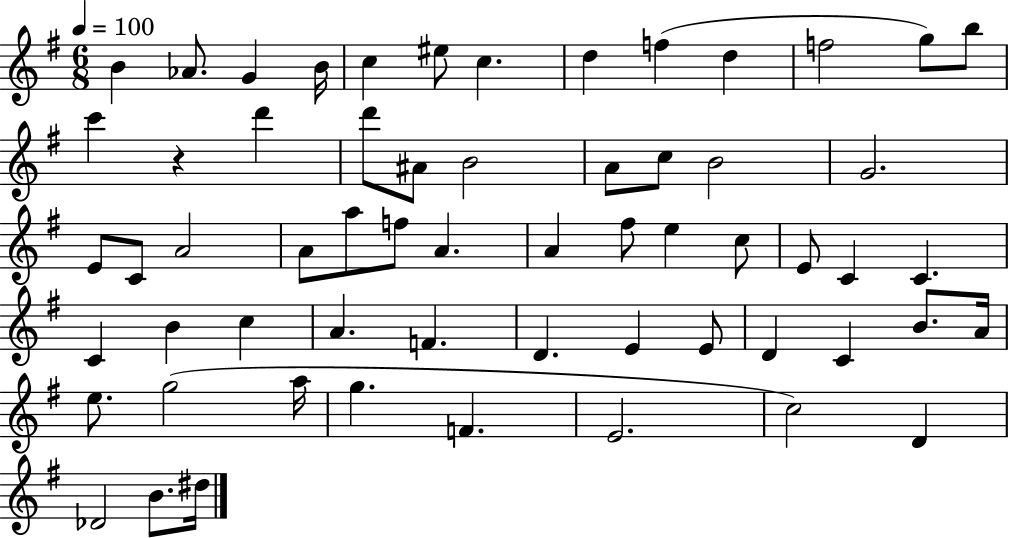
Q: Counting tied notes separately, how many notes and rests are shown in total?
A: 60